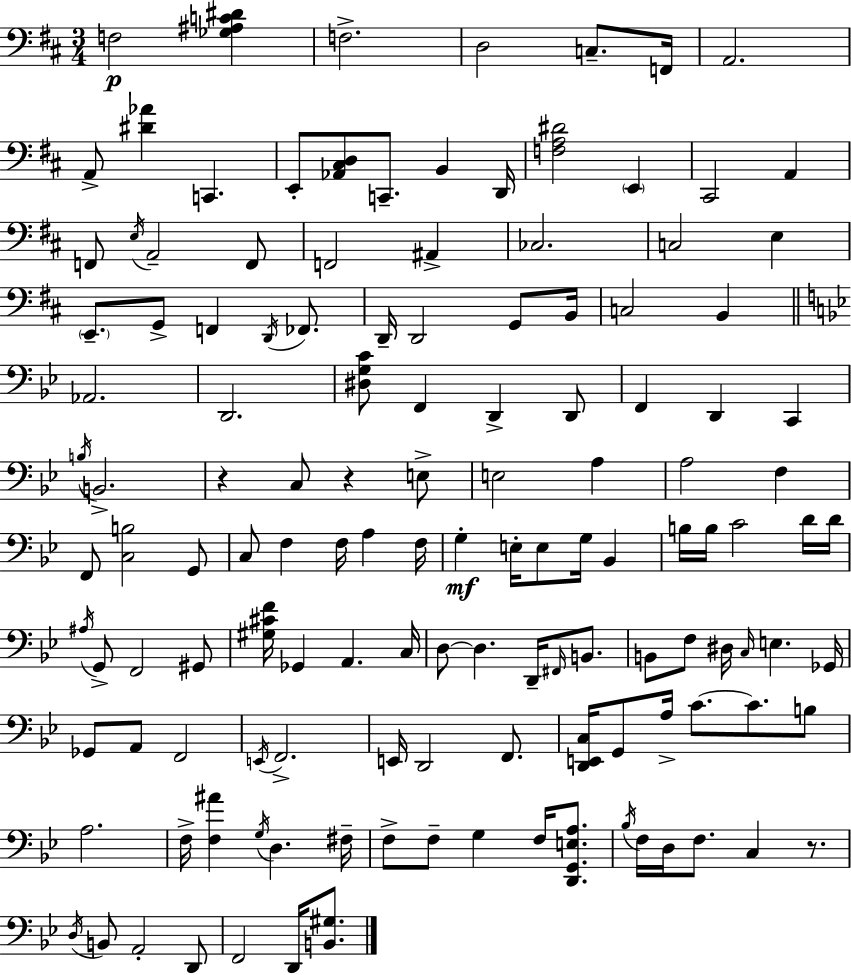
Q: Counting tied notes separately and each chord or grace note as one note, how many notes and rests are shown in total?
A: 133